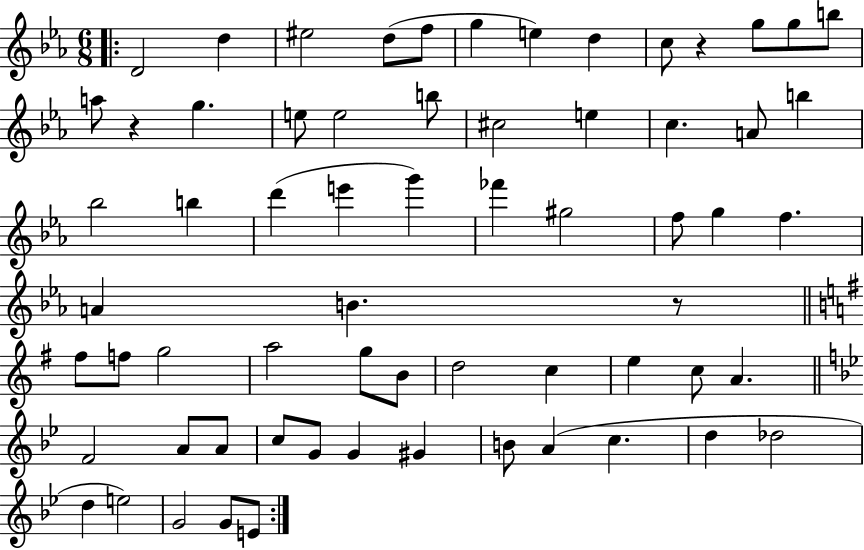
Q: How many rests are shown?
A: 3